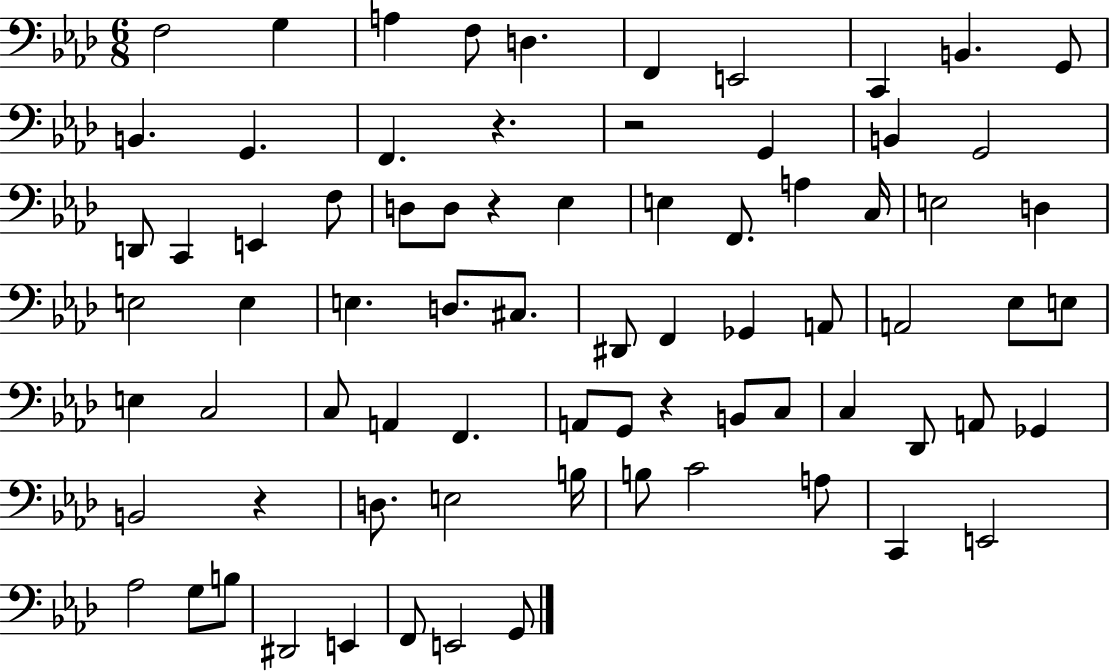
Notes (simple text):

F3/h G3/q A3/q F3/e D3/q. F2/q E2/h C2/q B2/q. G2/e B2/q. G2/q. F2/q. R/q. R/h G2/q B2/q G2/h D2/e C2/q E2/q F3/e D3/e D3/e R/q Eb3/q E3/q F2/e. A3/q C3/s E3/h D3/q E3/h E3/q E3/q. D3/e. C#3/e. D#2/e F2/q Gb2/q A2/e A2/h Eb3/e E3/e E3/q C3/h C3/e A2/q F2/q. A2/e G2/e R/q B2/e C3/e C3/q Db2/e A2/e Gb2/q B2/h R/q D3/e. E3/h B3/s B3/e C4/h A3/e C2/q E2/h Ab3/h G3/e B3/e D#2/h E2/q F2/e E2/h G2/e